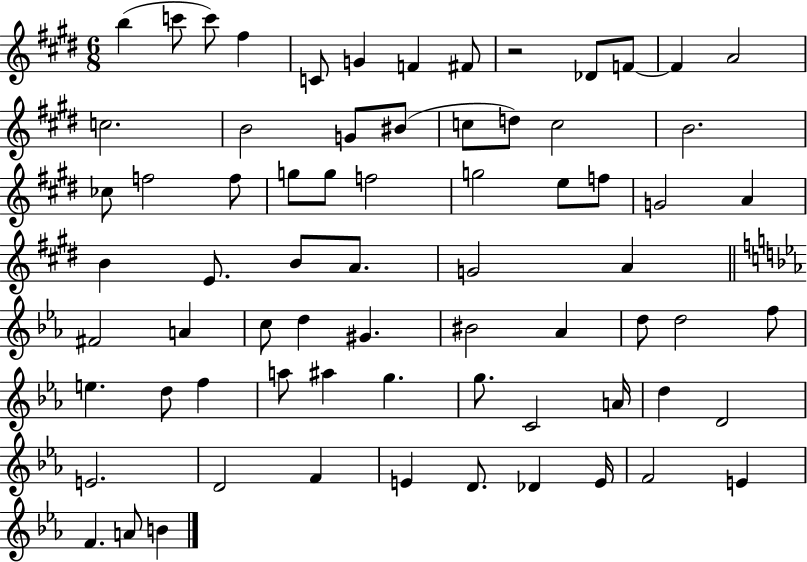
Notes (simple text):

B5/q C6/e C6/e F#5/q C4/e G4/q F4/q F#4/e R/h Db4/e F4/e F4/q A4/h C5/h. B4/h G4/e B#4/e C5/e D5/e C5/h B4/h. Cb5/e F5/h F5/e G5/e G5/e F5/h G5/h E5/e F5/e G4/h A4/q B4/q E4/e. B4/e A4/e. G4/h A4/q F#4/h A4/q C5/e D5/q G#4/q. B#4/h Ab4/q D5/e D5/h F5/e E5/q. D5/e F5/q A5/e A#5/q G5/q. G5/e. C4/h A4/s D5/q D4/h E4/h. D4/h F4/q E4/q D4/e. Db4/q E4/s F4/h E4/q F4/q. A4/e B4/q